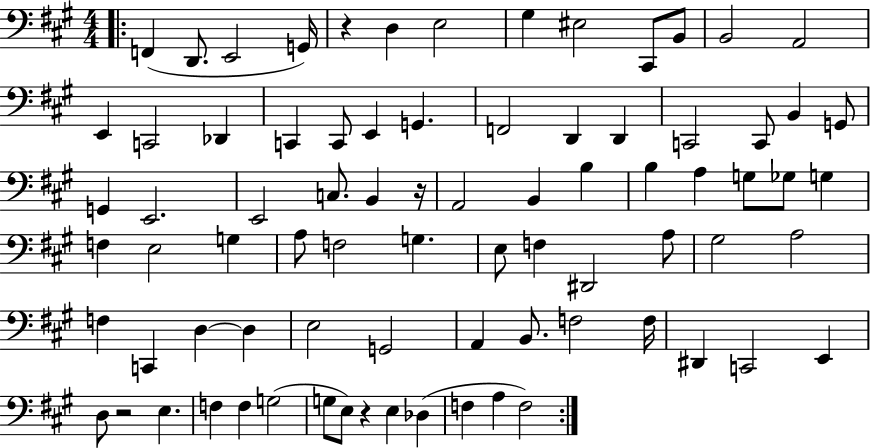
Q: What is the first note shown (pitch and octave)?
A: F2